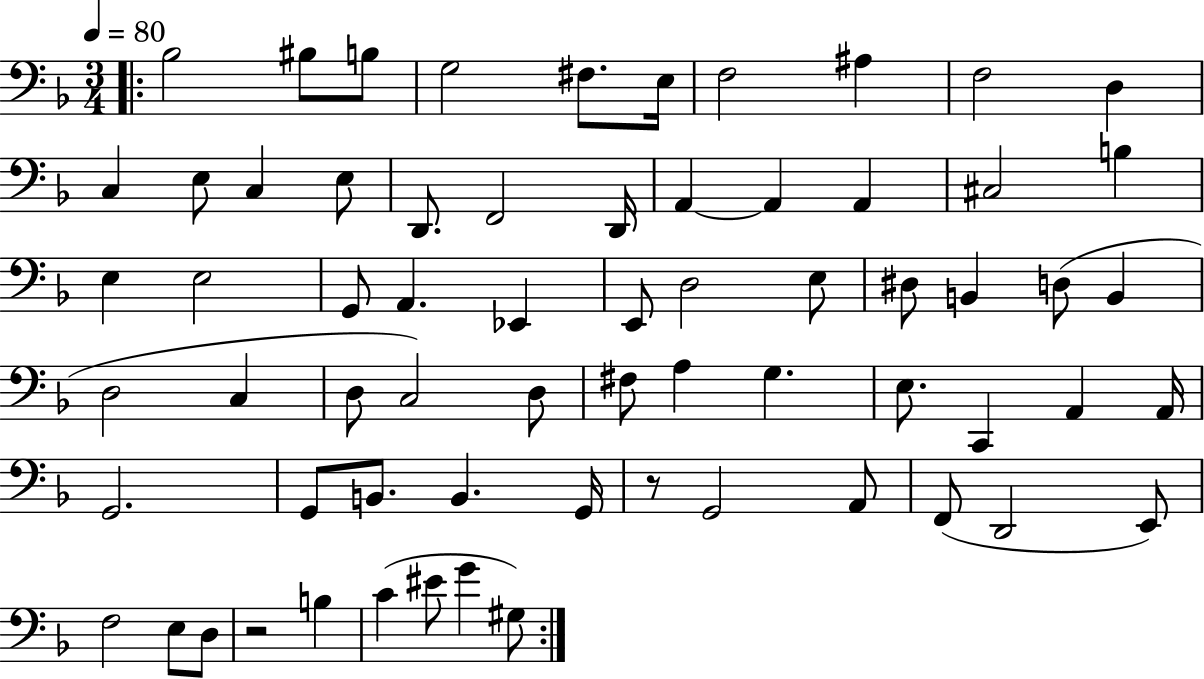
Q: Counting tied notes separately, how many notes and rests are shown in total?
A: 66